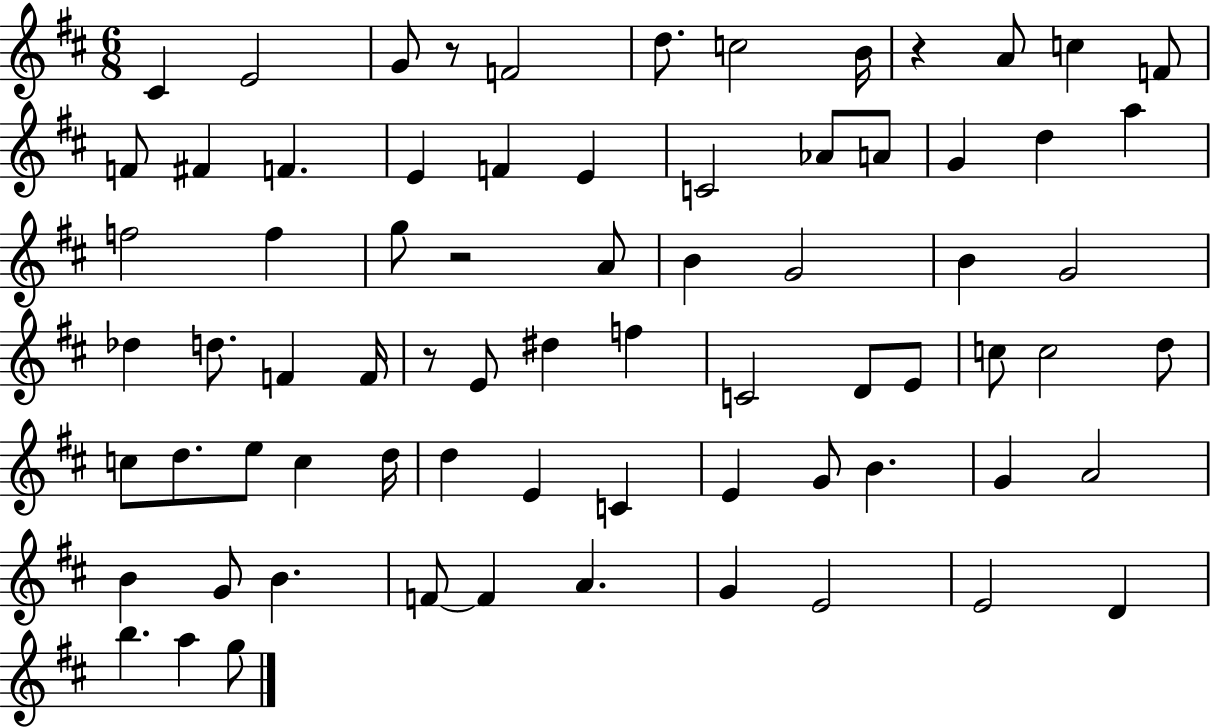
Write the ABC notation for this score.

X:1
T:
M:6/8
L:1/8
K:D
C2 E4 | G z =F4 | d3/2 =c4 B/2 | z2 A =c2 =F |
=F ^F2 =F3 | E2 =F2 E2 | =C4 _A =A | G2 d2 a2 |
=f4 =f2 | g z4 A | B2 G4 | B2 G4 |
_d2 =d3/2 =F2 =F/2 | z E ^d2 =f2 | =C4 D E | =c =c4 d |
=c d3/2 e =c2 d/2 | d2 E2 =C2 | E2 G B3 | G2 A4 |
B2 G B3 | =F- =F2 A3 | G2 E4 | E4 D2 |
b3 a2 g |]